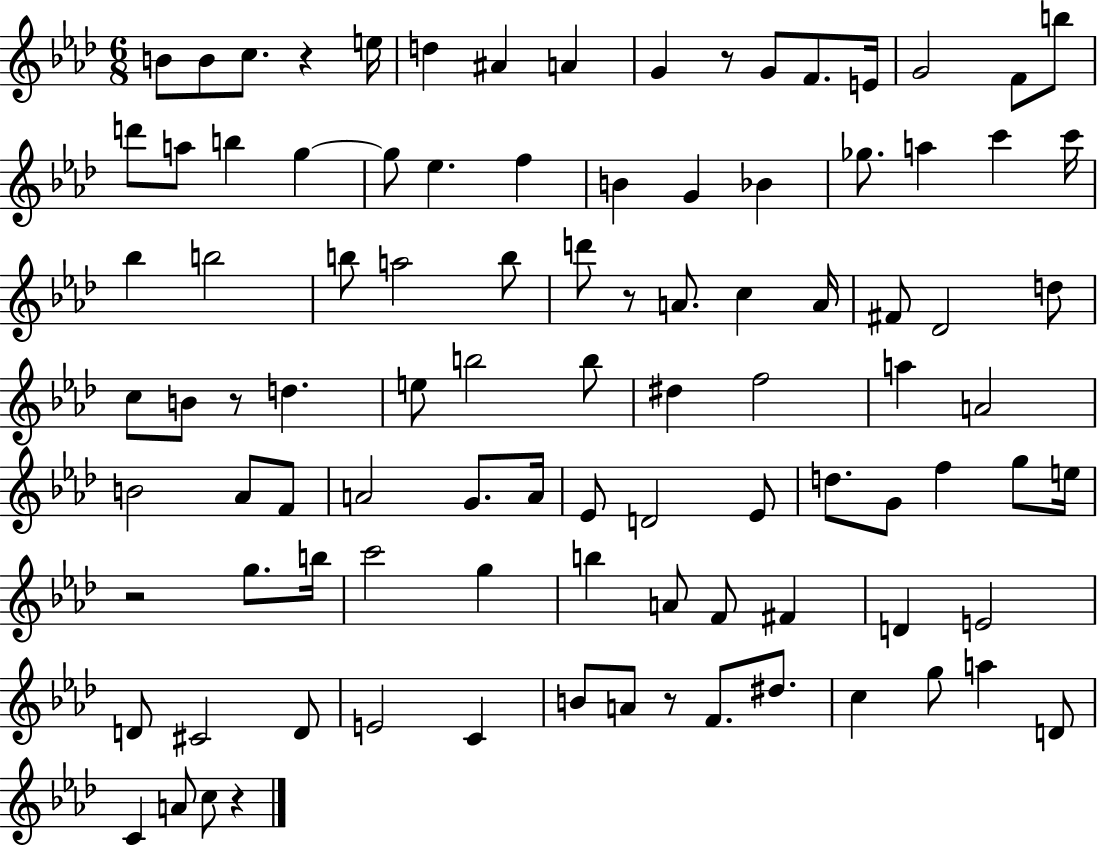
B4/e B4/e C5/e. R/q E5/s D5/q A#4/q A4/q G4/q R/e G4/e F4/e. E4/s G4/h F4/e B5/e D6/e A5/e B5/q G5/q G5/e Eb5/q. F5/q B4/q G4/q Bb4/q Gb5/e. A5/q C6/q C6/s Bb5/q B5/h B5/e A5/h B5/e D6/e R/e A4/e. C5/q A4/s F#4/e Db4/h D5/e C5/e B4/e R/e D5/q. E5/e B5/h B5/e D#5/q F5/h A5/q A4/h B4/h Ab4/e F4/e A4/h G4/e. A4/s Eb4/e D4/h Eb4/e D5/e. G4/e F5/q G5/e E5/s R/h G5/e. B5/s C6/h G5/q B5/q A4/e F4/e F#4/q D4/q E4/h D4/e C#4/h D4/e E4/h C4/q B4/e A4/e R/e F4/e. D#5/e. C5/q G5/e A5/q D4/e C4/q A4/e C5/e R/q